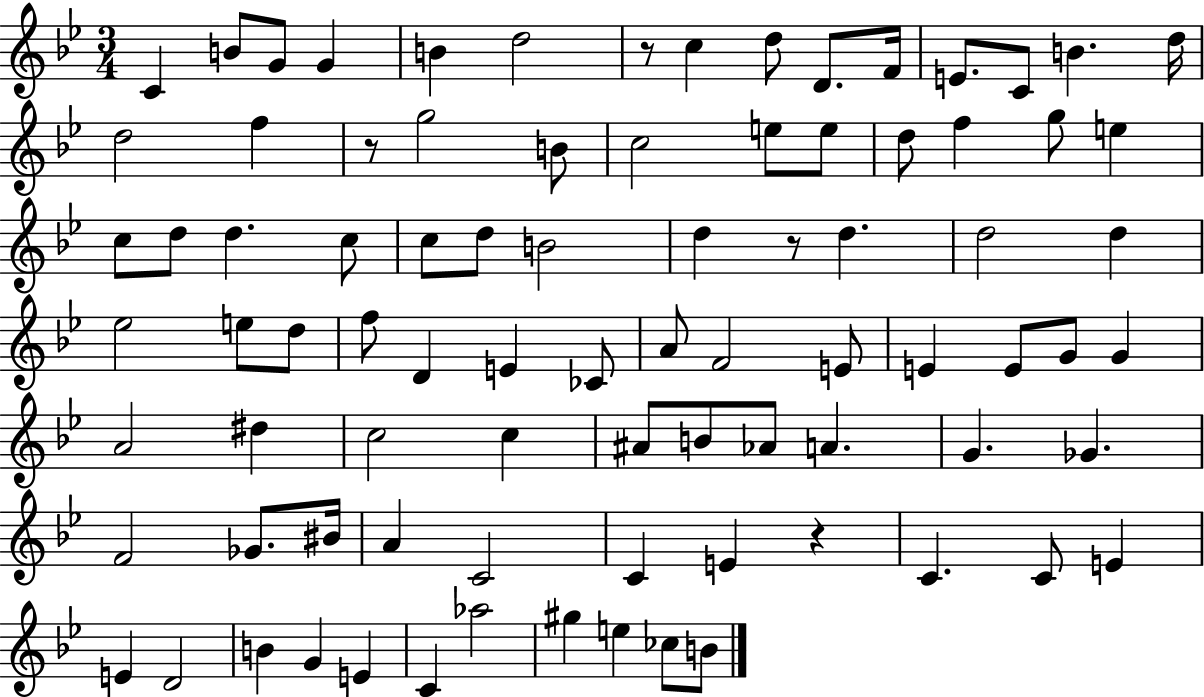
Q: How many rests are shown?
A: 4